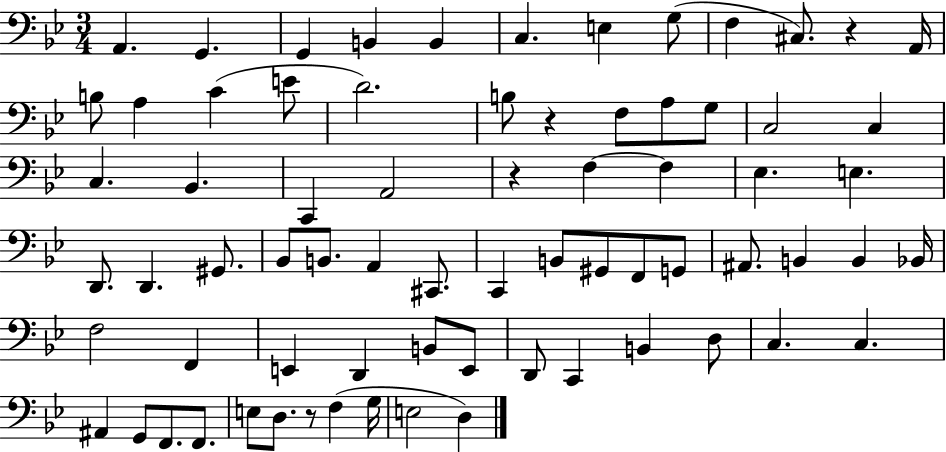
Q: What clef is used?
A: bass